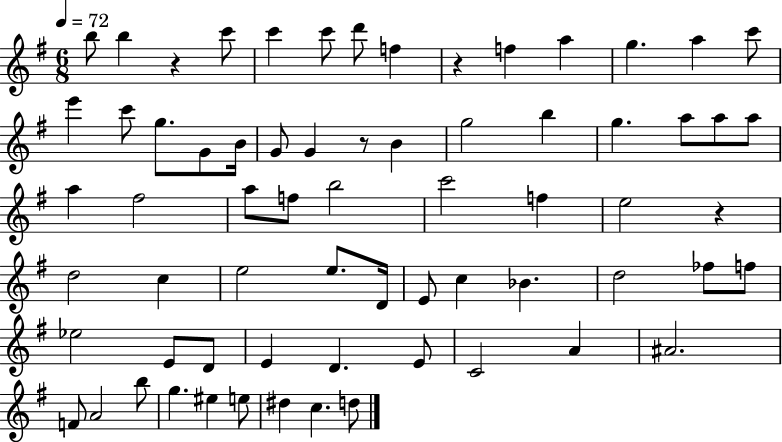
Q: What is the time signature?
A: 6/8